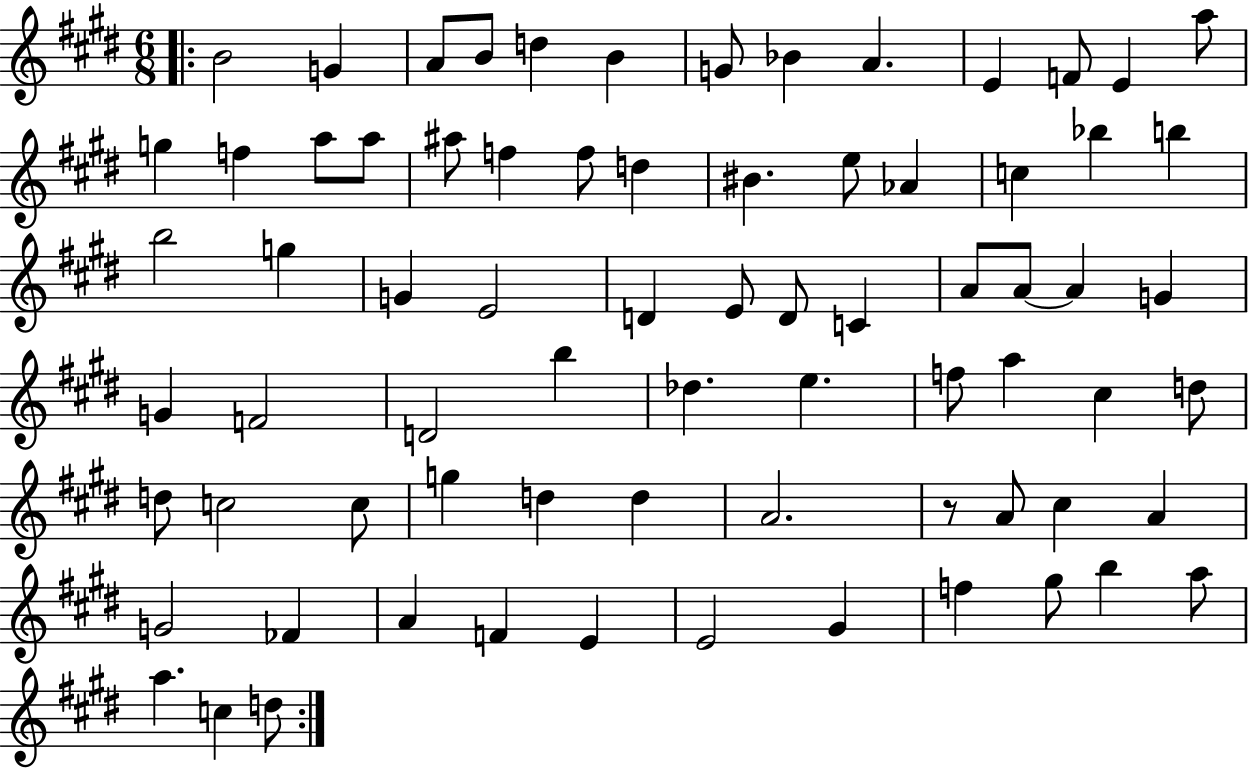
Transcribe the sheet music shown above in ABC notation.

X:1
T:
M:6/8
L:1/8
K:E
|: B4 =G2 | A B =d2 B2 | =G _B2 A3 | E2 =F E2 a |
=g2 =f2 a a | ^a =f2 =f =d2 | ^B3 e _A2 | =c2 _b2 =b2 |
b4 =g2 | =G2 E4 | =D2 E =D =C2 | A A- A2 =G2 |
=G2 =F4 | =D4 b2 | _d3 e3 | =f a2 c2 =d |
=d =c4 =c | =g2 =d2 =d2 | A6 | z A c2 A2 |
=G4 _F2 | A2 =F2 E2 | E4 G2 | =f2 g b2 a |
a3 =c2 =d :|